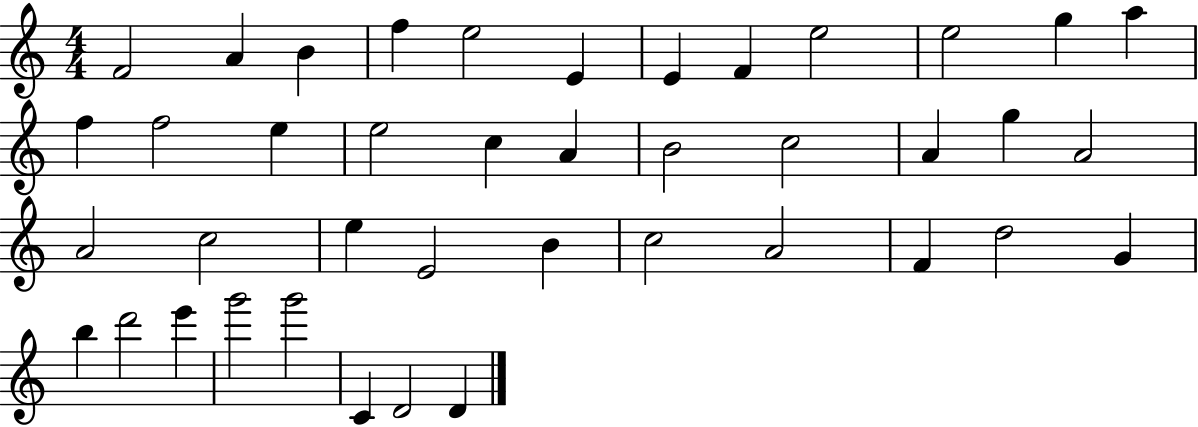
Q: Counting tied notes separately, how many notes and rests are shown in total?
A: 41